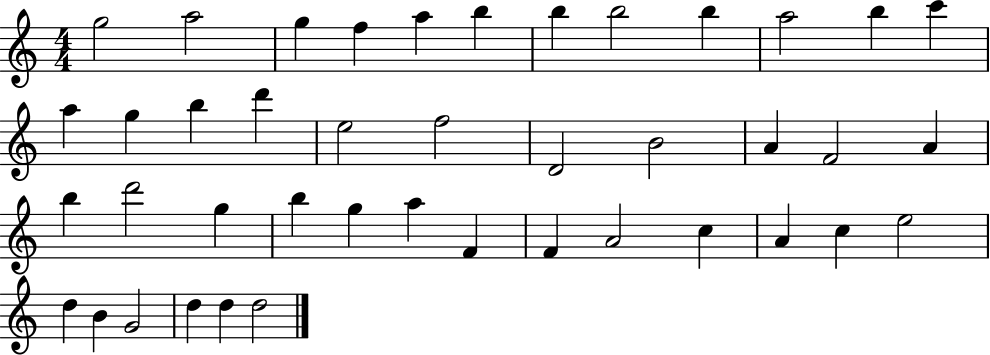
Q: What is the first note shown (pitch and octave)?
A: G5